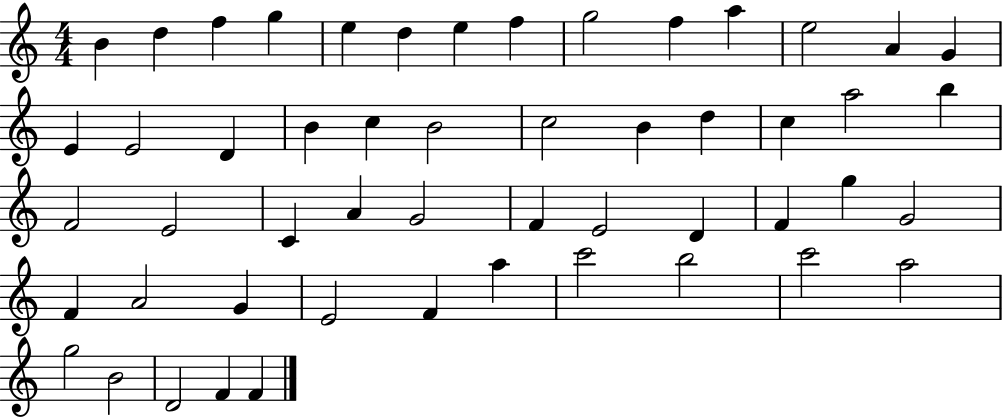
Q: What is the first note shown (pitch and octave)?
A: B4